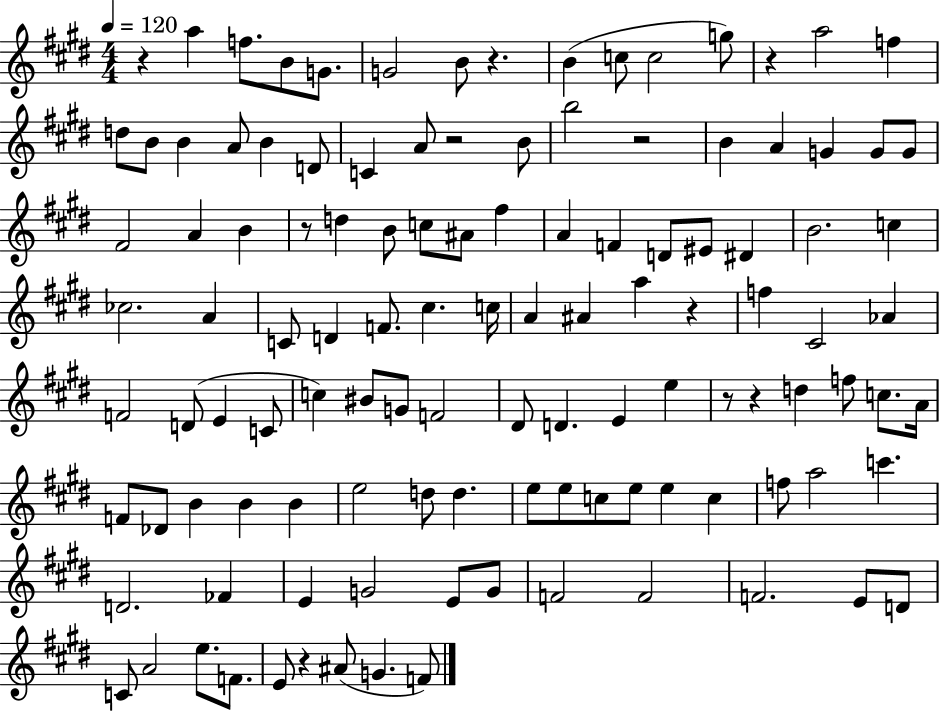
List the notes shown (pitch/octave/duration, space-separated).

R/q A5/q F5/e. B4/e G4/e. G4/h B4/e R/q. B4/q C5/e C5/h G5/e R/q A5/h F5/q D5/e B4/e B4/q A4/e B4/q D4/e C4/q A4/e R/h B4/e B5/h R/h B4/q A4/q G4/q G4/e G4/e F#4/h A4/q B4/q R/e D5/q B4/e C5/e A#4/e F#5/q A4/q F4/q D4/e E#4/e D#4/q B4/h. C5/q Cb5/h. A4/q C4/e D4/q F4/e. C#5/q. C5/s A4/q A#4/q A5/q R/q F5/q C#4/h Ab4/q F4/h D4/e E4/q C4/e C5/q B#4/e G4/e F4/h D#4/e D4/q. E4/q E5/q R/e R/q D5/q F5/e C5/e. A4/s F4/e Db4/e B4/q B4/q B4/q E5/h D5/e D5/q. E5/e E5/e C5/e E5/e E5/q C5/q F5/e A5/h C6/q. D4/h. Fb4/q E4/q G4/h E4/e G4/e F4/h F4/h F4/h. E4/e D4/e C4/e A4/h E5/e. F4/e. E4/e R/q A#4/e G4/q. F4/e